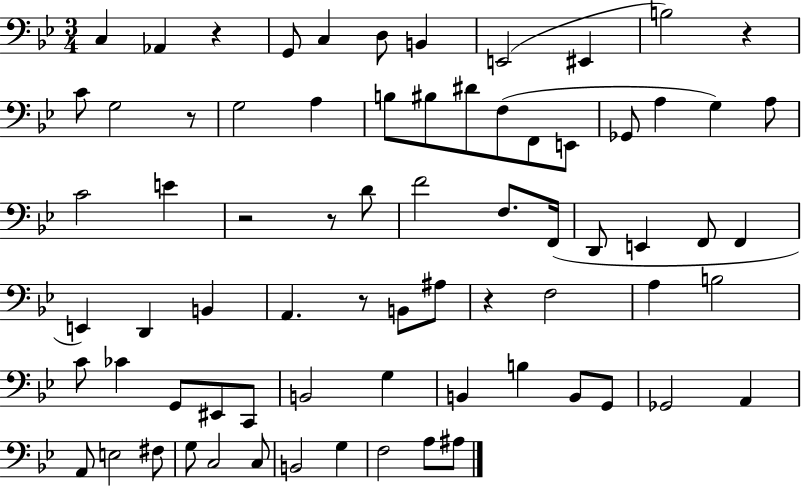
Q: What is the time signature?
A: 3/4